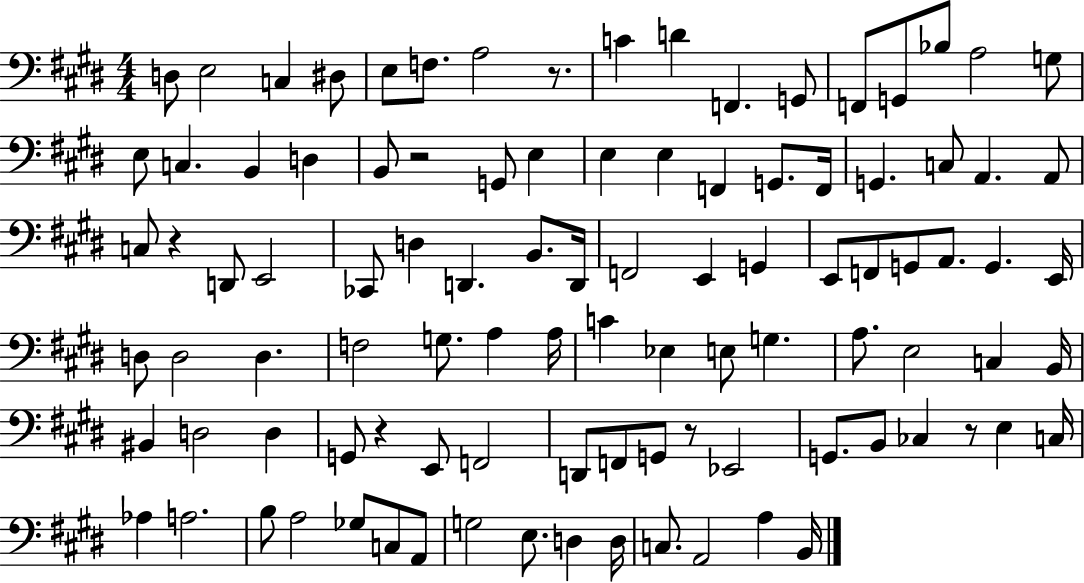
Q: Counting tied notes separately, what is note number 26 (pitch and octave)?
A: F2